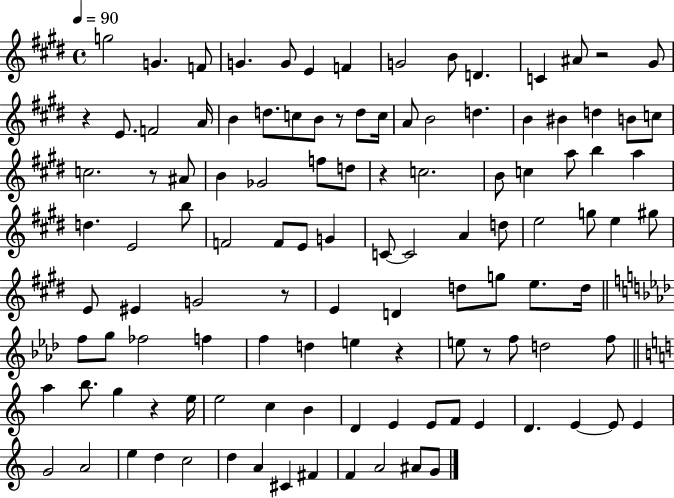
{
  \clef treble
  \time 4/4
  \defaultTimeSignature
  \key e \major
  \tempo 4 = 90
  g''2 g'4. f'8 | g'4. g'8 e'4 f'4 | g'2 b'8 d'4. | c'4 ais'8 r2 gis'8 | \break r4 e'8. f'2 a'16 | b'4 d''8. c''8 b'8 r8 d''8 c''16 | a'8 b'2 d''4. | b'4 bis'4 d''4 b'8 c''8 | \break c''2. r8 ais'8 | b'4 ges'2 f''8 d''8 | r4 c''2. | b'8 c''4 a''8 b''4 a''4 | \break d''4. e'2 b''8 | f'2 f'8 e'8 g'4 | c'8~ c'2 a'4 d''8 | e''2 g''8 e''4 gis''8 | \break e'8 eis'4 g'2 r8 | e'4 d'4 d''8 g''8 e''8. d''16 | \bar "||" \break \key aes \major f''8 g''8 fes''2 f''4 | f''4 d''4 e''4 r4 | e''8 r8 f''8 d''2 f''8 | \bar "||" \break \key c \major a''4 b''8. g''4 r4 e''16 | e''2 c''4 b'4 | d'4 e'4 e'8 f'8 e'4 | d'4. e'4~ e'8 e'4 | \break g'2 a'2 | e''4 d''4 c''2 | d''4 a'4 cis'4 fis'4 | f'4 a'2 ais'8 g'8 | \break \bar "|."
}